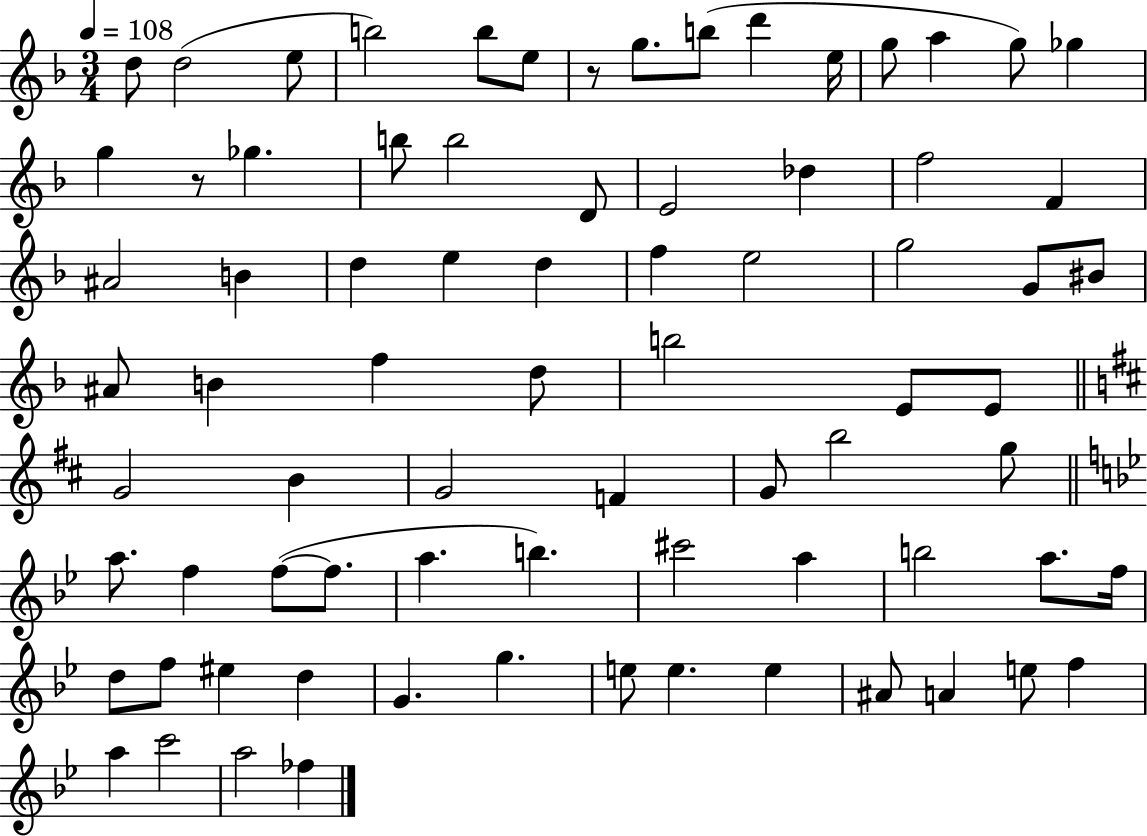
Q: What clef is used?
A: treble